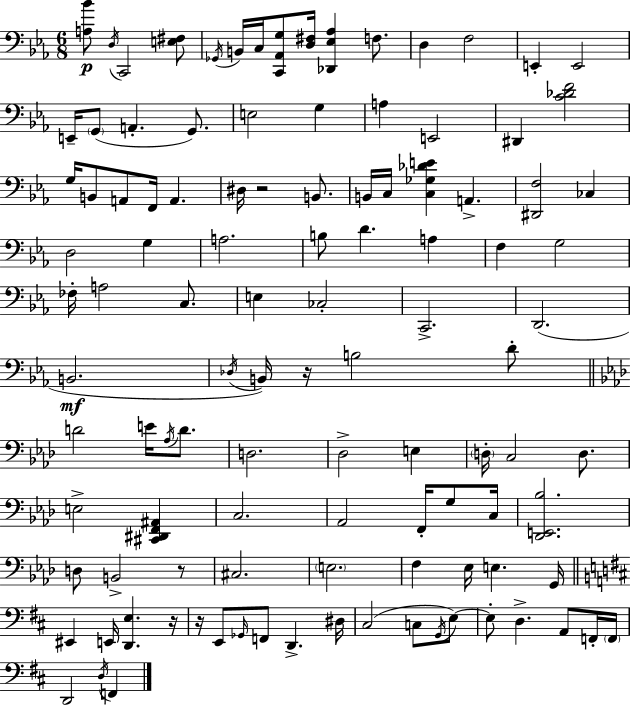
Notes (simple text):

[A3,Bb4]/e {D3/s} C2/h [E3,F#3]/e {Gb2/s} B2/s C3/s [C2,Ab2,G3]/e [D3,F#3]/s [Db2,Eb3,Ab3]/q F3/e. D3/q F3/h E2/q E2/h E2/s G2/e A2/q. G2/e. E3/h G3/q A3/q E2/h D#2/q [C4,Db4,F4]/h G3/s B2/e A2/e F2/s A2/q. D#3/s R/h B2/e. B2/s C3/s [C3,Gb3,Db4,E4]/q A2/q. [D#2,F3]/h Cb3/q D3/h G3/q A3/h. B3/e D4/q. A3/q F3/q G3/h Fb3/s A3/h C3/e. E3/q Cb3/h C2/h. D2/h. B2/h. {Db3/s} B2/s R/s B3/h D4/e D4/h E4/s {Ab3/s} D4/e. D3/h. Db3/h E3/q D3/s C3/h D3/e. E3/h [C#2,D#2,F2,A#2]/q C3/h. Ab2/h F2/s G3/e C3/s [Db2,E2,Bb3]/h. D3/e B2/h R/e C#3/h. E3/h. F3/q Eb3/s E3/q. G2/s E#2/q E2/s [D2,E3]/q. R/s R/s E2/e {Gb2/s} F2/e D2/q. D#3/s C#3/h C3/e {G2/s} E3/e E3/e D3/q. A2/e F2/s F2/s D2/h {D3/s} F2/q